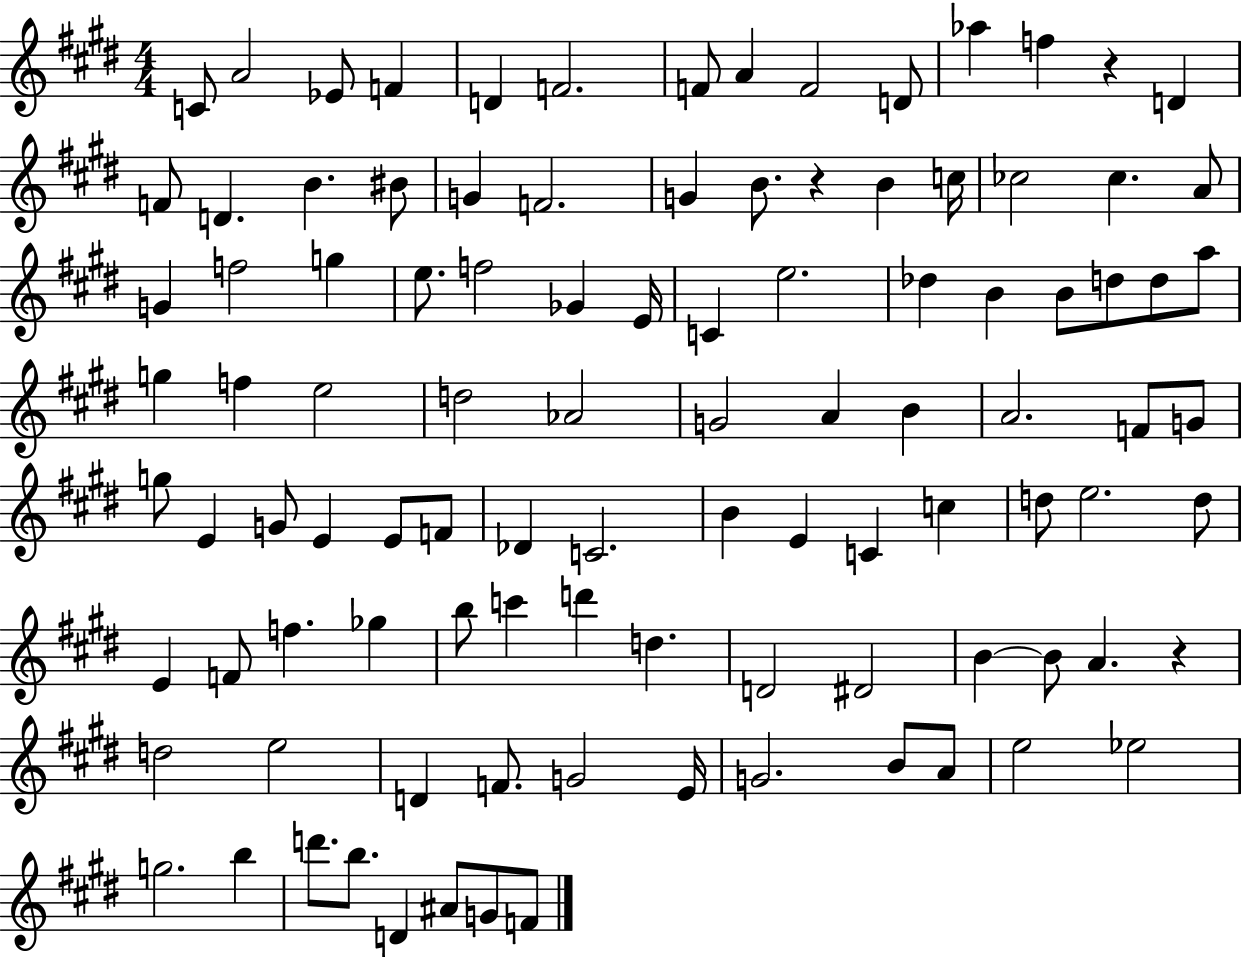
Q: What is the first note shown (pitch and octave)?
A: C4